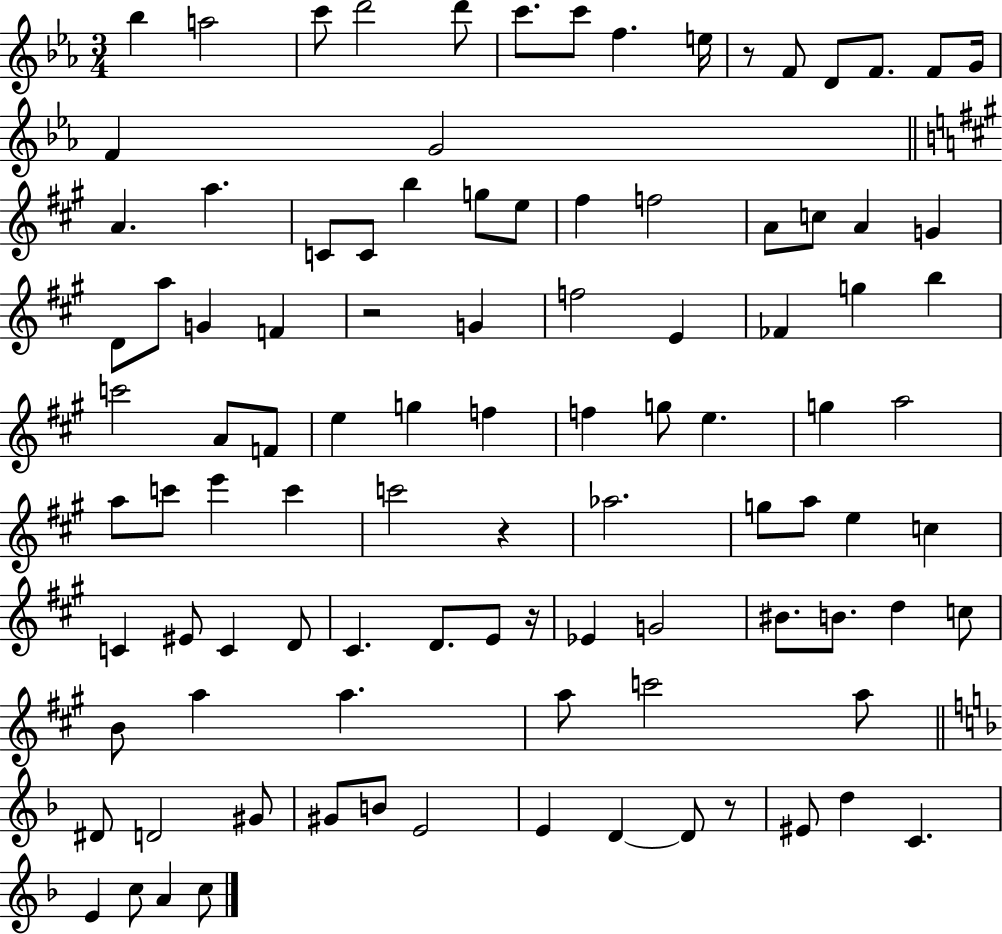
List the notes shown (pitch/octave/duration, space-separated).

Bb5/q A5/h C6/e D6/h D6/e C6/e. C6/e F5/q. E5/s R/e F4/e D4/e F4/e. F4/e G4/s F4/q G4/h A4/q. A5/q. C4/e C4/e B5/q G5/e E5/e F#5/q F5/h A4/e C5/e A4/q G4/q D4/e A5/e G4/q F4/q R/h G4/q F5/h E4/q Fb4/q G5/q B5/q C6/h A4/e F4/e E5/q G5/q F5/q F5/q G5/e E5/q. G5/q A5/h A5/e C6/e E6/q C6/q C6/h R/q Ab5/h. G5/e A5/e E5/q C5/q C4/q E#4/e C4/q D4/e C#4/q. D4/e. E4/e R/s Eb4/q G4/h B#4/e. B4/e. D5/q C5/e B4/e A5/q A5/q. A5/e C6/h A5/e D#4/e D4/h G#4/e G#4/e B4/e E4/h E4/q D4/q D4/e R/e E#4/e D5/q C4/q. E4/q C5/e A4/q C5/e